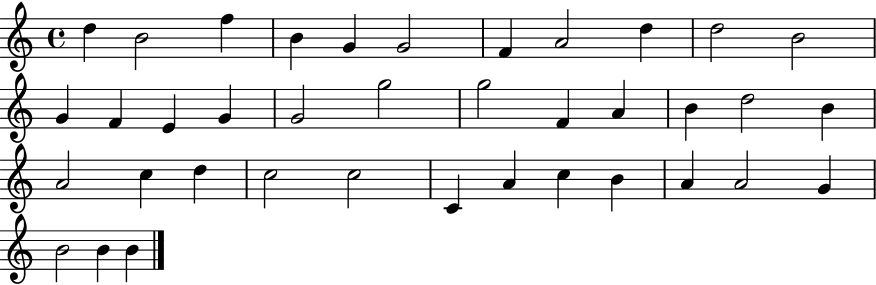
X:1
T:
M:C
L:1/8
K:C
d2 B4 f2 | B2 G2 G4 | F2 A4 d2 | d4 B4 |
G2 F2 E2 G2 | G4 g4 | g4 F2 A2 | B2 d4 B2 |
A4 c2 d2 | c4 c4 | C2 A2 c2 B2 | A2 A4 G2 |
B4 B2 B2 |]